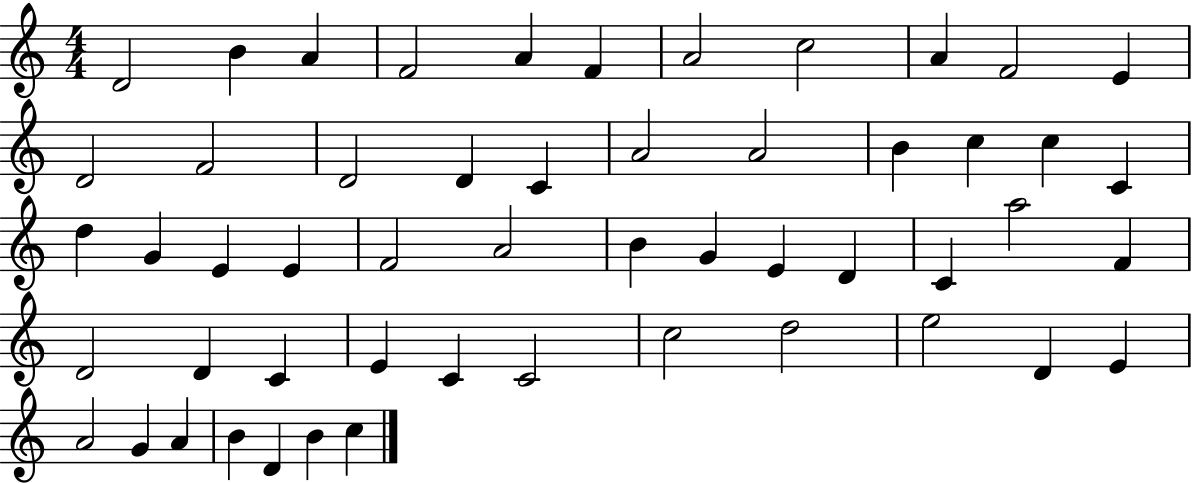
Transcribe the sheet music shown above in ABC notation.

X:1
T:
M:4/4
L:1/8
K:C
D4 B2 A2 | F4 A2 F2 | A4 c4 | A2 F4 E2 |
D4 F4 | D4 D2 C2 | A4 A4 | B2 c2 c2 C2 |
d2 G2 E2 E2 | F4 A4 | B2 G2 E2 D2 | C2 a4 F2 |
D4 D2 C2 | E2 C2 C4 | c4 d4 | e4 D2 E2 |
A4 G2 A2 | B2 D2 B2 c2 |]